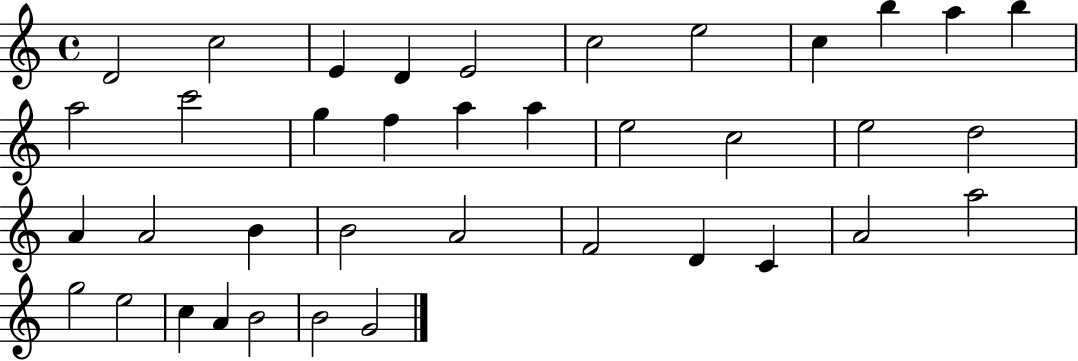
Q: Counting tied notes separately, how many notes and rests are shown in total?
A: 38